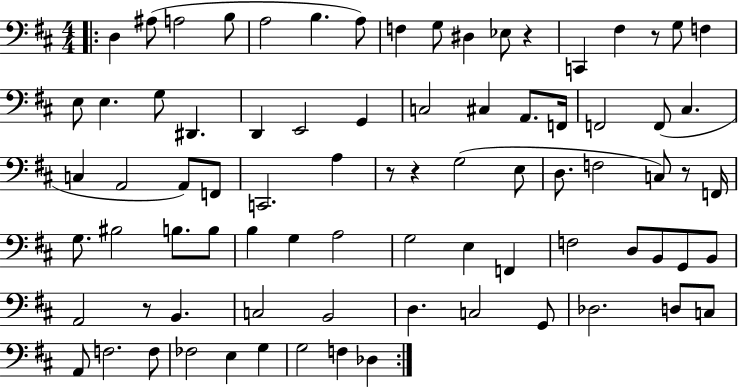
X:1
T:
M:4/4
L:1/8
K:D clef=bass
|: D,2 (^A, =A,4 B, | A,4 B,3 A,) | =F,2 G, ^D,2 _E, z2 | =C,,2 F,2 z G, =F,2 |
E, E,3 G, ^D,,3 | D,,2 E,,4 G,,2 | =C,4 ^C,2 A,,3/2 =F,,/2 | =F,,4 (=F,, C,3 |
=C,2 A,,4 A,,) =F,, | =C,,6 A,2 | z z2 (G,4 E, | D,3/2 =F,4 =C,) z =F,,/2 |
G,3/2 ^B,4 =B,3/2 =B, | B,2 G,2 A,4 | G,4 E,2 =F,,2 | =F,4 D, B,, G,, B,, |
A,,4 z B,,3 | =C,4 B,,4 | D,3 =C,4 G,, | _D,6 =D, =C, |
A,, =F,6 =F, | _F,4 E,2 G,2 | G,4 =F,2 _D,2 :|